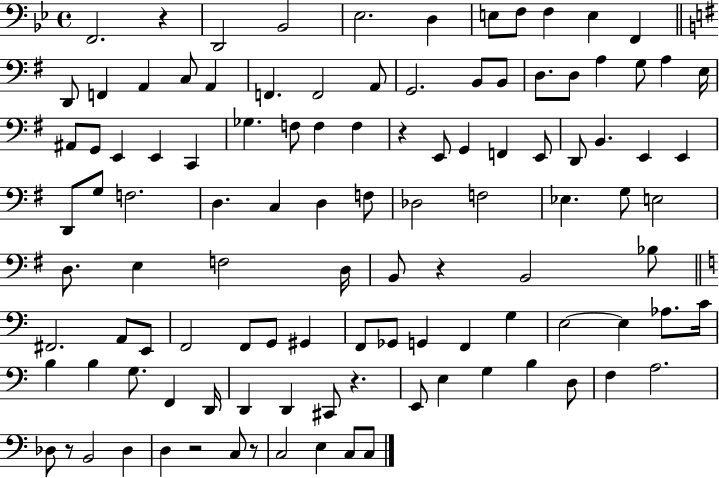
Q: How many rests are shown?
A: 7